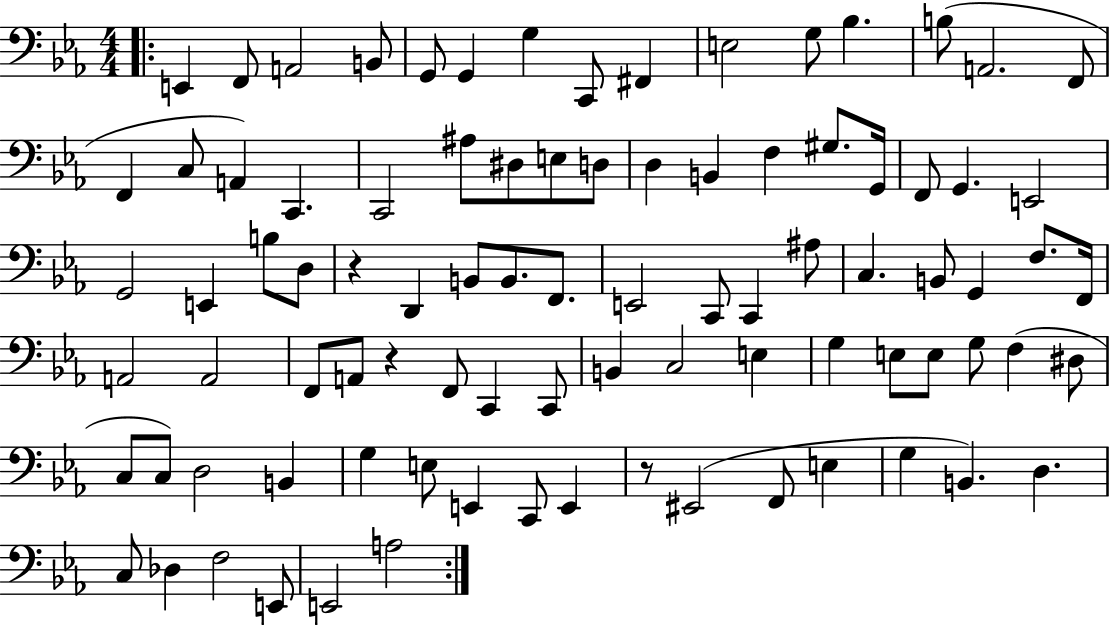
{
  \clef bass
  \numericTimeSignature
  \time 4/4
  \key ees \major
  \repeat volta 2 { \bar ".|:" e,4 f,8 a,2 b,8 | g,8 g,4 g4 c,8 fis,4 | e2 g8 bes4. | b8( a,2. f,8 | \break f,4 c8 a,4) c,4. | c,2 ais8 dis8 e8 d8 | d4 b,4 f4 gis8. g,16 | f,8 g,4. e,2 | \break g,2 e,4 b8 d8 | r4 d,4 b,8 b,8. f,8. | e,2 c,8 c,4 ais8 | c4. b,8 g,4 f8. f,16 | \break a,2 a,2 | f,8 a,8 r4 f,8 c,4 c,8 | b,4 c2 e4 | g4 e8 e8 g8 f4( dis8 | \break c8 c8) d2 b,4 | g4 e8 e,4 c,8 e,4 | r8 eis,2( f,8 e4 | g4 b,4.) d4. | \break c8 des4 f2 e,8 | e,2 a2 | }
}